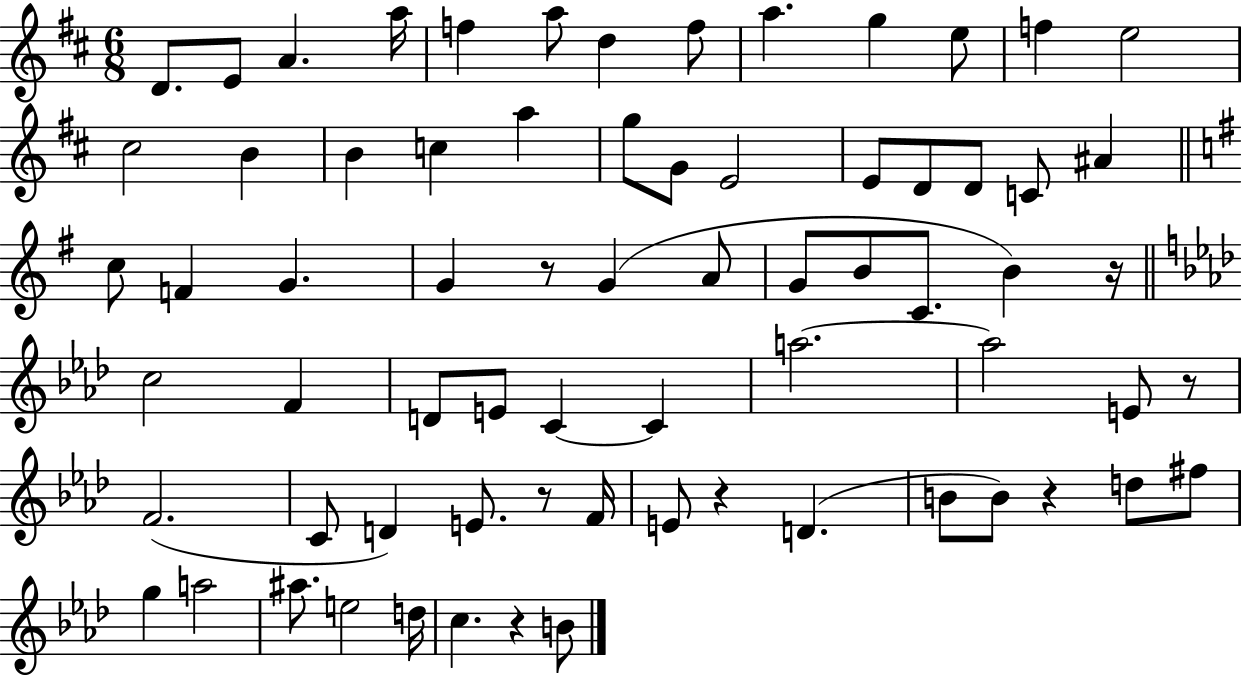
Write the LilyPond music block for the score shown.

{
  \clef treble
  \numericTimeSignature
  \time 6/8
  \key d \major
  d'8. e'8 a'4. a''16 | f''4 a''8 d''4 f''8 | a''4. g''4 e''8 | f''4 e''2 | \break cis''2 b'4 | b'4 c''4 a''4 | g''8 g'8 e'2 | e'8 d'8 d'8 c'8 ais'4 | \break \bar "||" \break \key g \major c''8 f'4 g'4. | g'4 r8 g'4( a'8 | g'8 b'8 c'8. b'4) r16 | \bar "||" \break \key f \minor c''2 f'4 | d'8 e'8 c'4~ c'4 | a''2.~ | a''2 e'8 r8 | \break f'2.( | c'8 d'4) e'8. r8 f'16 | e'8 r4 d'4.( | b'8 b'8) r4 d''8 fis''8 | \break g''4 a''2 | ais''8. e''2 d''16 | c''4. r4 b'8 | \bar "|."
}